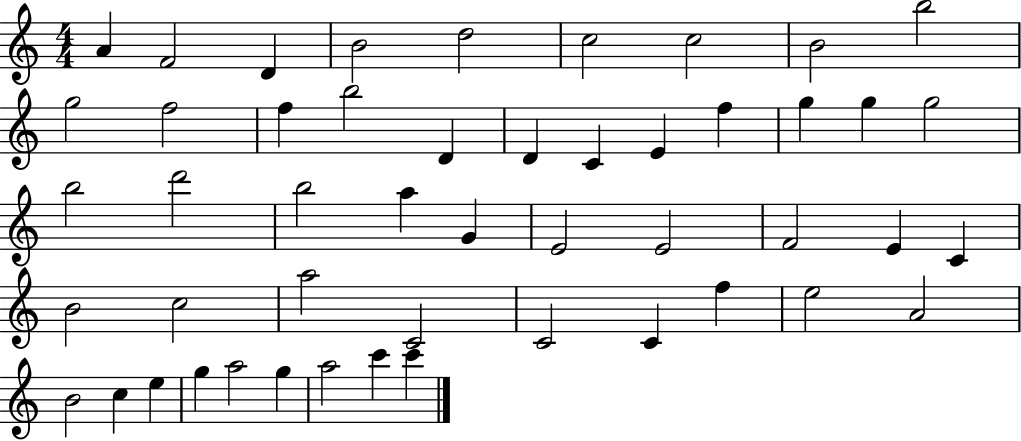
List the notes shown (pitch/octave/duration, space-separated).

A4/q F4/h D4/q B4/h D5/h C5/h C5/h B4/h B5/h G5/h F5/h F5/q B5/h D4/q D4/q C4/q E4/q F5/q G5/q G5/q G5/h B5/h D6/h B5/h A5/q G4/q E4/h E4/h F4/h E4/q C4/q B4/h C5/h A5/h C4/h C4/h C4/q F5/q E5/h A4/h B4/h C5/q E5/q G5/q A5/h G5/q A5/h C6/q C6/q